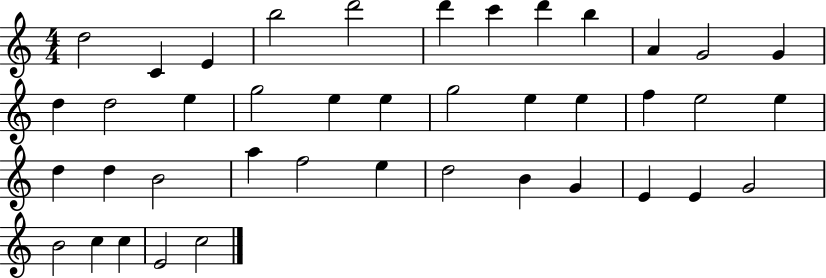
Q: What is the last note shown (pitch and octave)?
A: C5